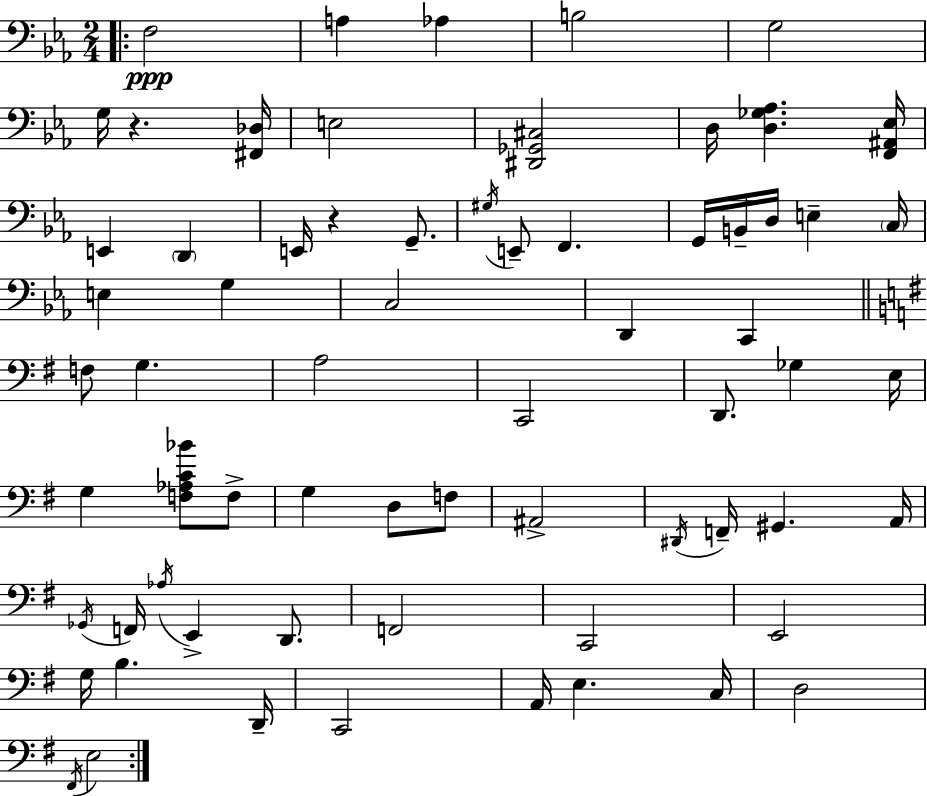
X:1
T:
M:2/4
L:1/8
K:Cm clef=bass
|: !ppp!F,4 | =A,2 _A,2 | =B,4 | G,4 |
G,/2 z3 [^F,,_D,]/2 | =E,4 | [^D,,_G,,^C,]4 | D,/2 [D,_G,A,]3 [F,,^A,,E,]/2 |
=E,,2 D,,2 | =E,,/2 z2 !tenuto!G,,3/2 | {/^G,/2} !tenuto!=E,, F,,3 | G,,/2 !tenuto!=B,,/2 D,/2 !tenuto!=E,2 C,/2 |
=E,2 G,2 | C,4 | D,,2 C,,2 ||
K:G clef=bass
=F, G,3 | A,4 | C,,4 | D,,3/2 _G,2 E,/2 |
G,2 [=F,_A,C_B] !accent!=F, | G,2 D, =F, | !accent!^A,,4 | {/^D,,/2} !tenuto!=F,,/2 ^G,,3 A,,/2 |
{/_G,,/2} =F,,/2 {/_A,/2} !accent!E,,2 D,,3/2 | =F,,4 | C,,4 | E,,4 |
G,/2 B,3 !tenuto!D,,/2 | C,,4 | A,,/2 E,3 C,/2 | D,4 |
{/F,,/2} E,4 :|